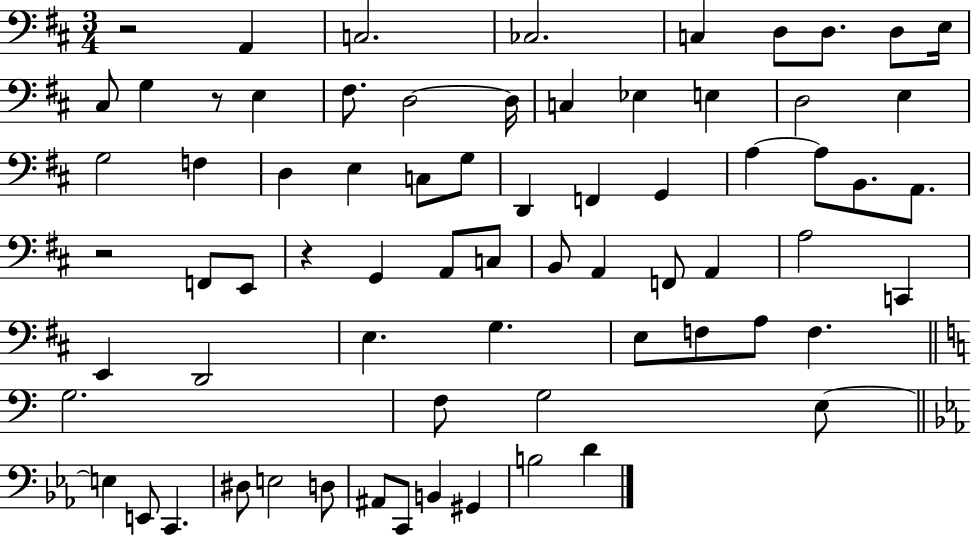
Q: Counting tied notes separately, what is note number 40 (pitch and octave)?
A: F2